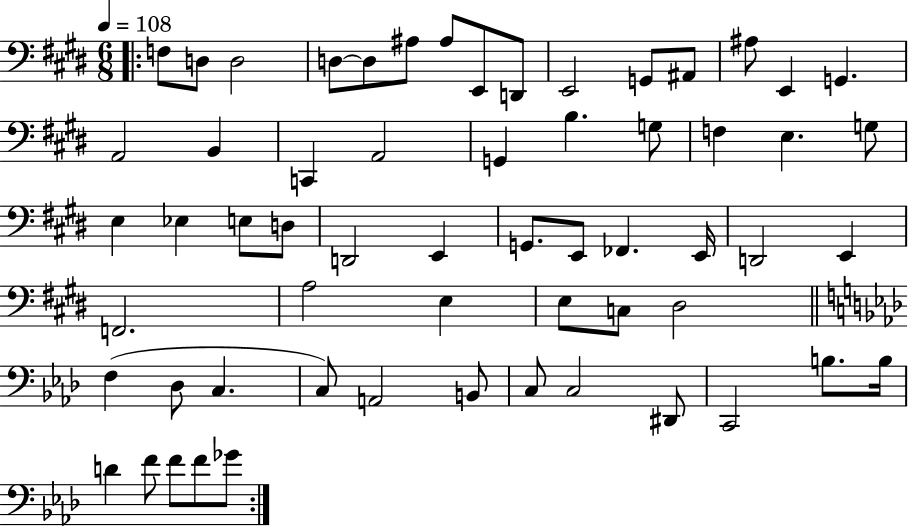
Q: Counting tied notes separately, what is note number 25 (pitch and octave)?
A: G3